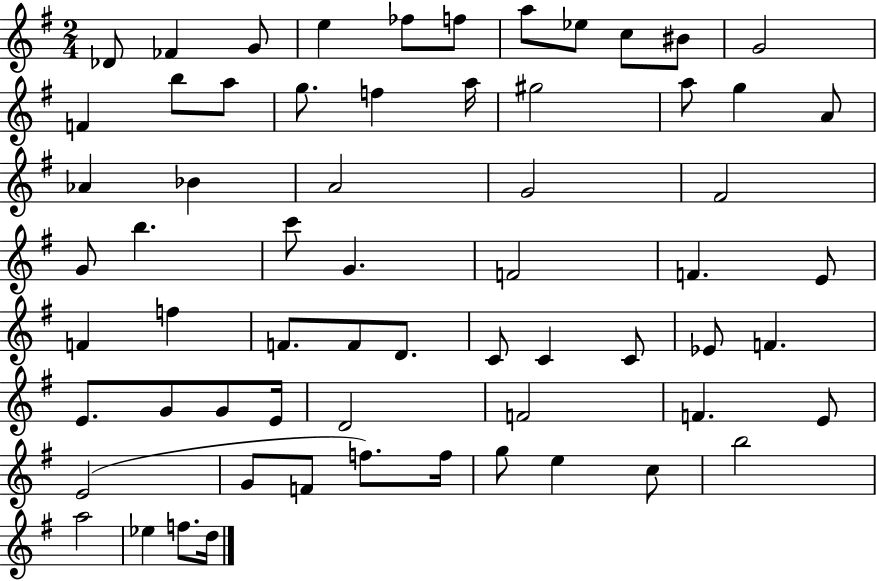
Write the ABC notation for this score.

X:1
T:
M:2/4
L:1/8
K:G
_D _F2 G | e2 _f =f | a _e c ^B | G4 |
=F2 b a | g3/2 =f2 a/2 | ^g4 | a g2 A |
_A2 _B2 | A4 | G4 | F4 |
G b3 | c' G3 | =F4 | =F3 E |
=F2 =f2 | =F3/2 =F D3/2 | C C2 C | _E =F3 |
E3/2 G G E/2 | D4 | =F4 | =F3 E |
(E4 | G =F =f3/2) =f/2 | g e2 c | b4 |
a4 | _e2 =f3/2 d/2 |]